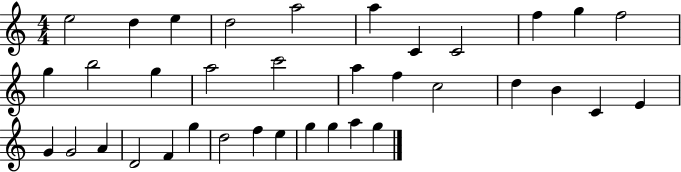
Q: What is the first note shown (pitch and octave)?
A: E5